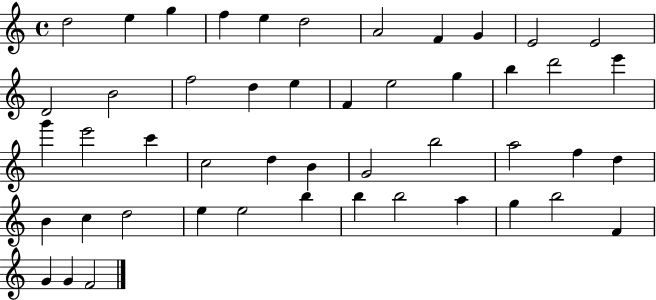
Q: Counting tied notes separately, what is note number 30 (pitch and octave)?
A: B5